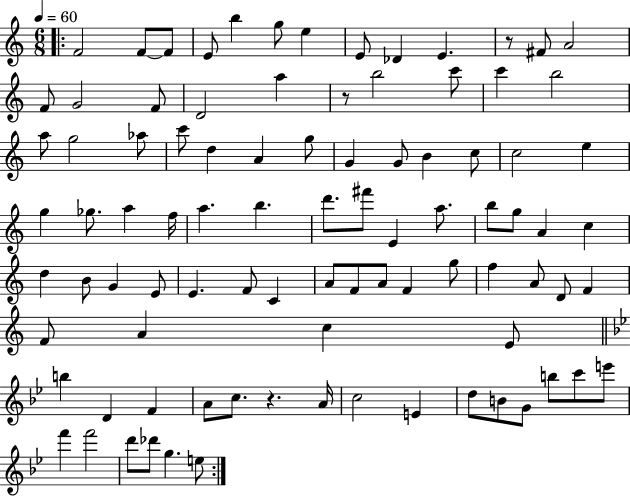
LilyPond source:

{
  \clef treble
  \numericTimeSignature
  \time 6/8
  \key c \major
  \tempo 4 = 60
  \repeat volta 2 { \bar ".|:" f'2 f'8~ f'8 | e'8 b''4 g''8 e''4 | e'8 des'4 e'4. | r8 fis'8 a'2 | \break f'8 g'2 f'8 | d'2 a''4 | r8 b''2 c'''8 | c'''4 b''2 | \break a''8 g''2 aes''8 | c'''8 d''4 a'4 g''8 | g'4 g'8 b'4 c''8 | c''2 e''4 | \break g''4 ges''8. a''4 f''16 | a''4. b''4. | d'''8. fis'''8 e'4 a''8. | b''8 g''8 a'4 c''4 | \break d''4 b'8 g'4 e'8 | e'4. f'8 c'4 | a'8 f'8 a'8 f'4 g''8 | f''4 a'8 d'8 f'4 | \break f'8 a'4 c''4 e'8 | \bar "||" \break \key bes \major b''4 d'4 f'4 | a'8 c''8. r4. a'16 | c''2 e'4 | d''8 b'8 g'8 b''8 c'''8 e'''8 | \break f'''4 f'''2 | d'''8 des'''8 g''4. e''8 | }
}